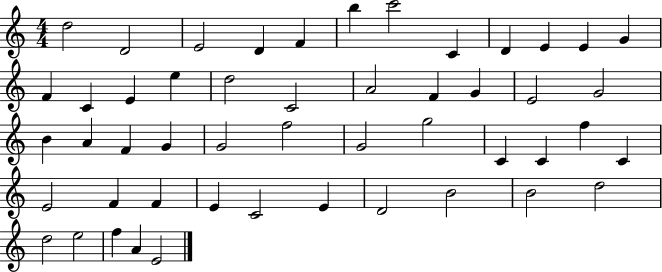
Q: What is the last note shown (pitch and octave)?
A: E4